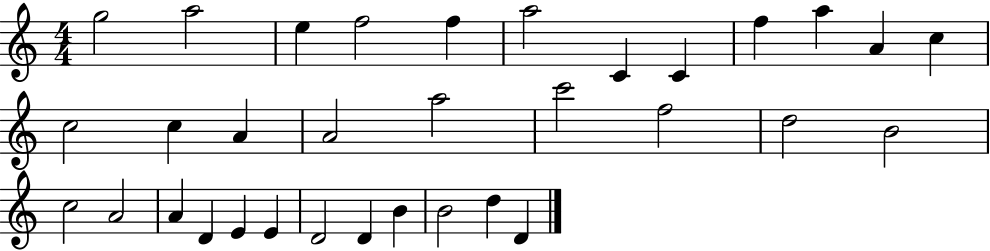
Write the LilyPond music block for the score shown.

{
  \clef treble
  \numericTimeSignature
  \time 4/4
  \key c \major
  g''2 a''2 | e''4 f''2 f''4 | a''2 c'4 c'4 | f''4 a''4 a'4 c''4 | \break c''2 c''4 a'4 | a'2 a''2 | c'''2 f''2 | d''2 b'2 | \break c''2 a'2 | a'4 d'4 e'4 e'4 | d'2 d'4 b'4 | b'2 d''4 d'4 | \break \bar "|."
}